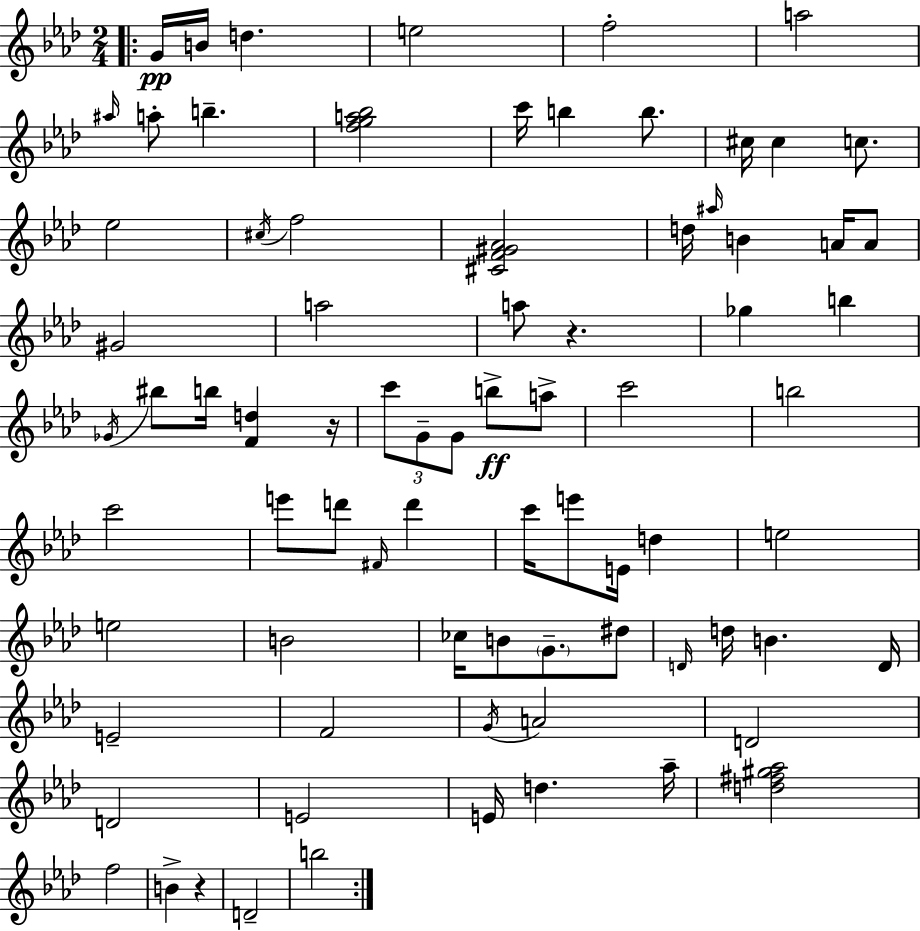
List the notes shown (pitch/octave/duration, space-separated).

G4/s B4/s D5/q. E5/h F5/h A5/h {A#5/s} A5/e B5/q. [F5,G5,A5,Bb5]/h C6/s B5/q B5/e. C#5/s C#5/q C5/e. Eb5/h {C#5/s} F5/h [C#4,F4,G#4,Ab4]/h D5/s {A#5/s} B4/q A4/s A4/e G#4/h A5/h A5/e R/q. Gb5/q B5/q {Gb4/s} B#5/e B5/s [F4,D5]/q R/s 3(C6/e G4/e G4/e) B5/e A5/e C6/h B5/h C6/h E6/e D6/e {F#4/s} D6/q C6/s E6/e E4/s D5/q E5/h E5/h B4/h Cb5/s B4/e G4/e. D#5/e {D4/s} D5/s B4/q. D4/s E4/h F4/h {G4/s} A4/h D4/h D4/h E4/h E4/s D5/q. Ab5/s [D5,F#5,G#5,Ab5]/h F5/h B4/q R/q D4/h B5/h